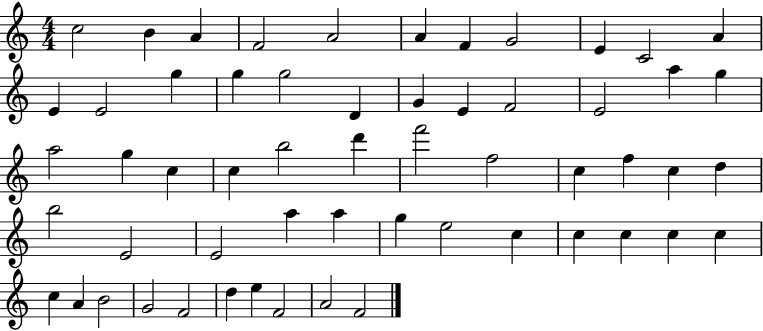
{
  \clef treble
  \numericTimeSignature
  \time 4/4
  \key c \major
  c''2 b'4 a'4 | f'2 a'2 | a'4 f'4 g'2 | e'4 c'2 a'4 | \break e'4 e'2 g''4 | g''4 g''2 d'4 | g'4 e'4 f'2 | e'2 a''4 g''4 | \break a''2 g''4 c''4 | c''4 b''2 d'''4 | f'''2 f''2 | c''4 f''4 c''4 d''4 | \break b''2 e'2 | e'2 a''4 a''4 | g''4 e''2 c''4 | c''4 c''4 c''4 c''4 | \break c''4 a'4 b'2 | g'2 f'2 | d''4 e''4 f'2 | a'2 f'2 | \break \bar "|."
}